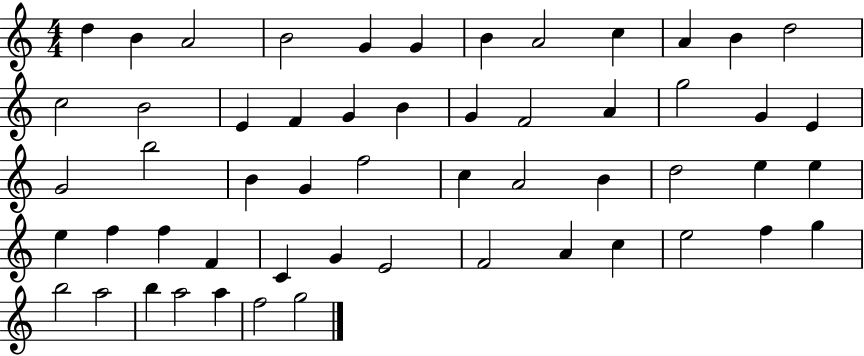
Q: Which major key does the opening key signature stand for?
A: C major